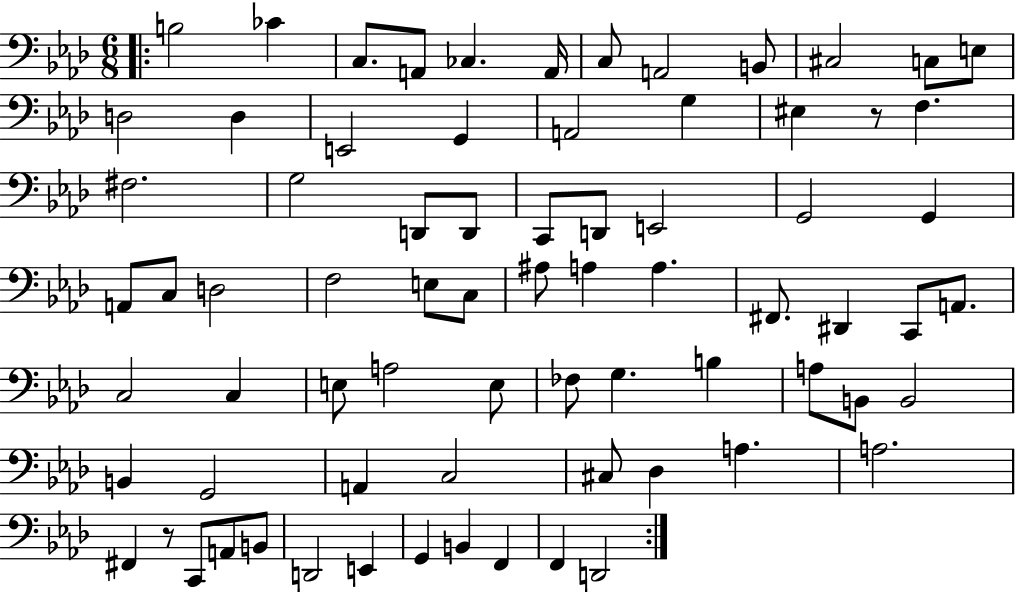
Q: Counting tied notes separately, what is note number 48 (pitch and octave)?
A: Fb3